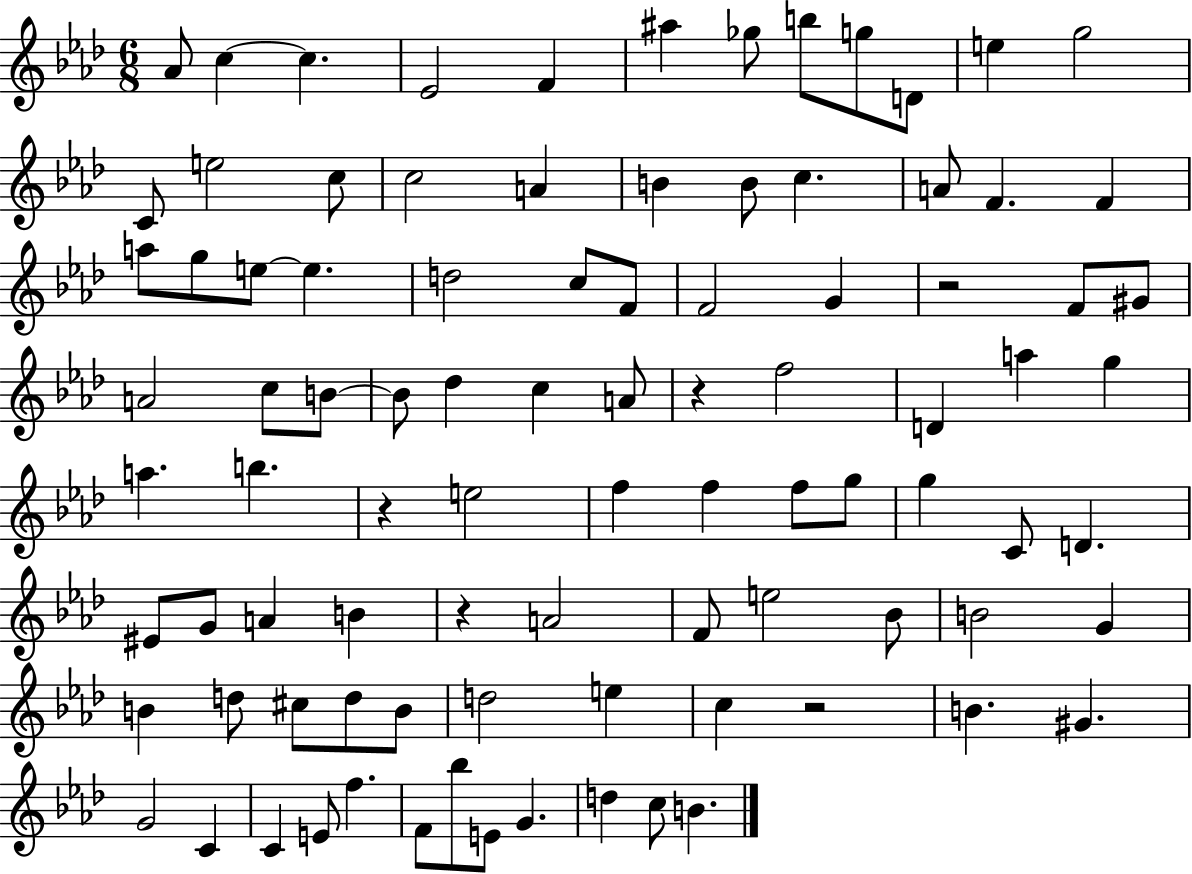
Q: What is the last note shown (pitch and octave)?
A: B4